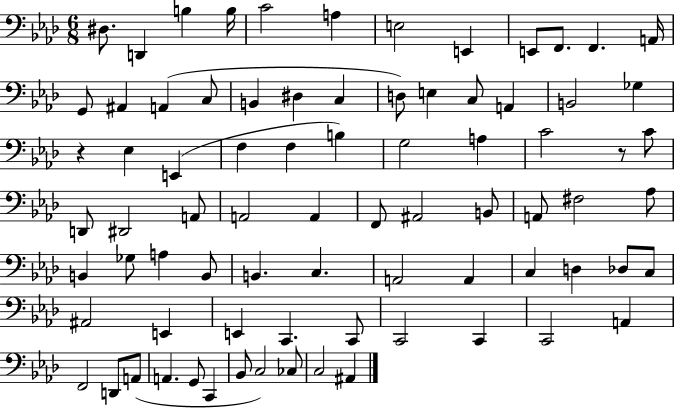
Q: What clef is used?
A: bass